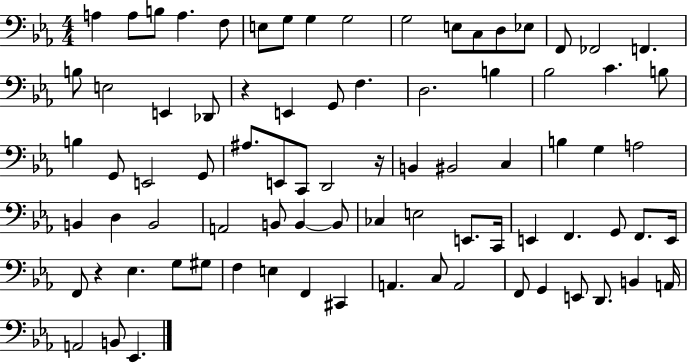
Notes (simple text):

A3/q A3/e B3/e A3/q. F3/e E3/e G3/e G3/q G3/h G3/h E3/e C3/e D3/e Eb3/e F2/e Fb2/h F2/q. B3/e E3/h E2/q Db2/e R/q E2/q G2/e F3/q. D3/h. B3/q Bb3/h C4/q. B3/e B3/q G2/e E2/h G2/e A#3/e. E2/e C2/e D2/h R/s B2/q B#2/h C3/q B3/q G3/q A3/h B2/q D3/q B2/h A2/h B2/e B2/q B2/e Cb3/q E3/h E2/e. C2/s E2/q F2/q. G2/e F2/e. E2/s F2/e R/q Eb3/q. G3/e G#3/e F3/q E3/q F2/q C#2/q A2/q. C3/e A2/h F2/e G2/q E2/e D2/e. B2/q A2/s A2/h B2/e Eb2/q.